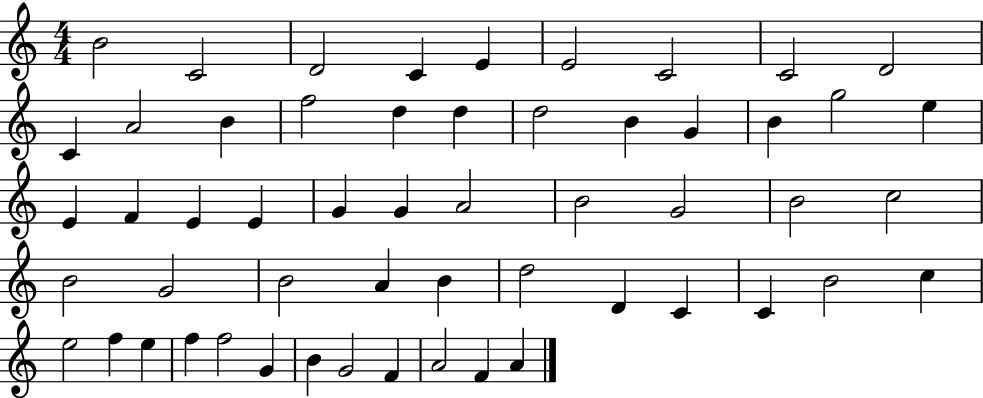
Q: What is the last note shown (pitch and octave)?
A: A4